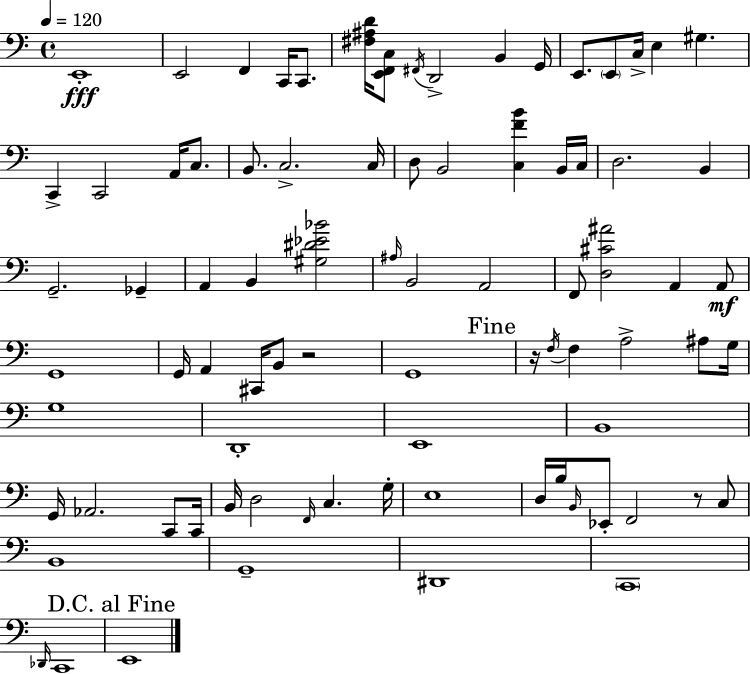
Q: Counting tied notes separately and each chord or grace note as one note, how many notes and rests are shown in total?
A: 83